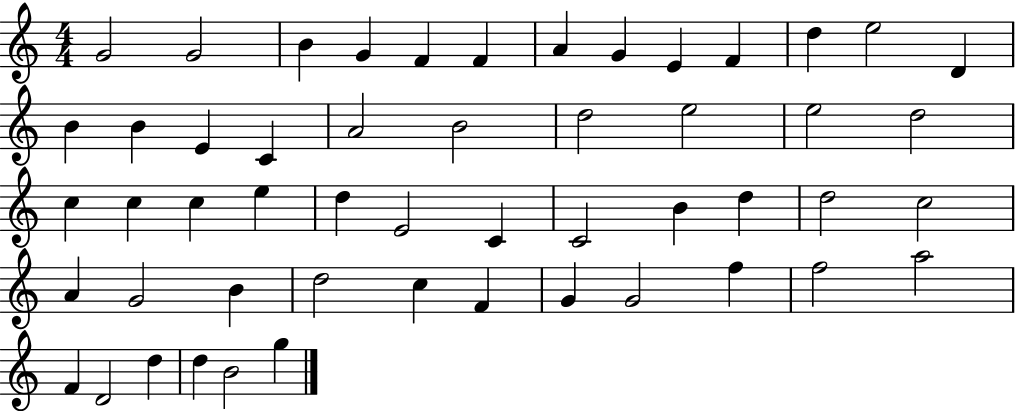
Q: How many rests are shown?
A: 0